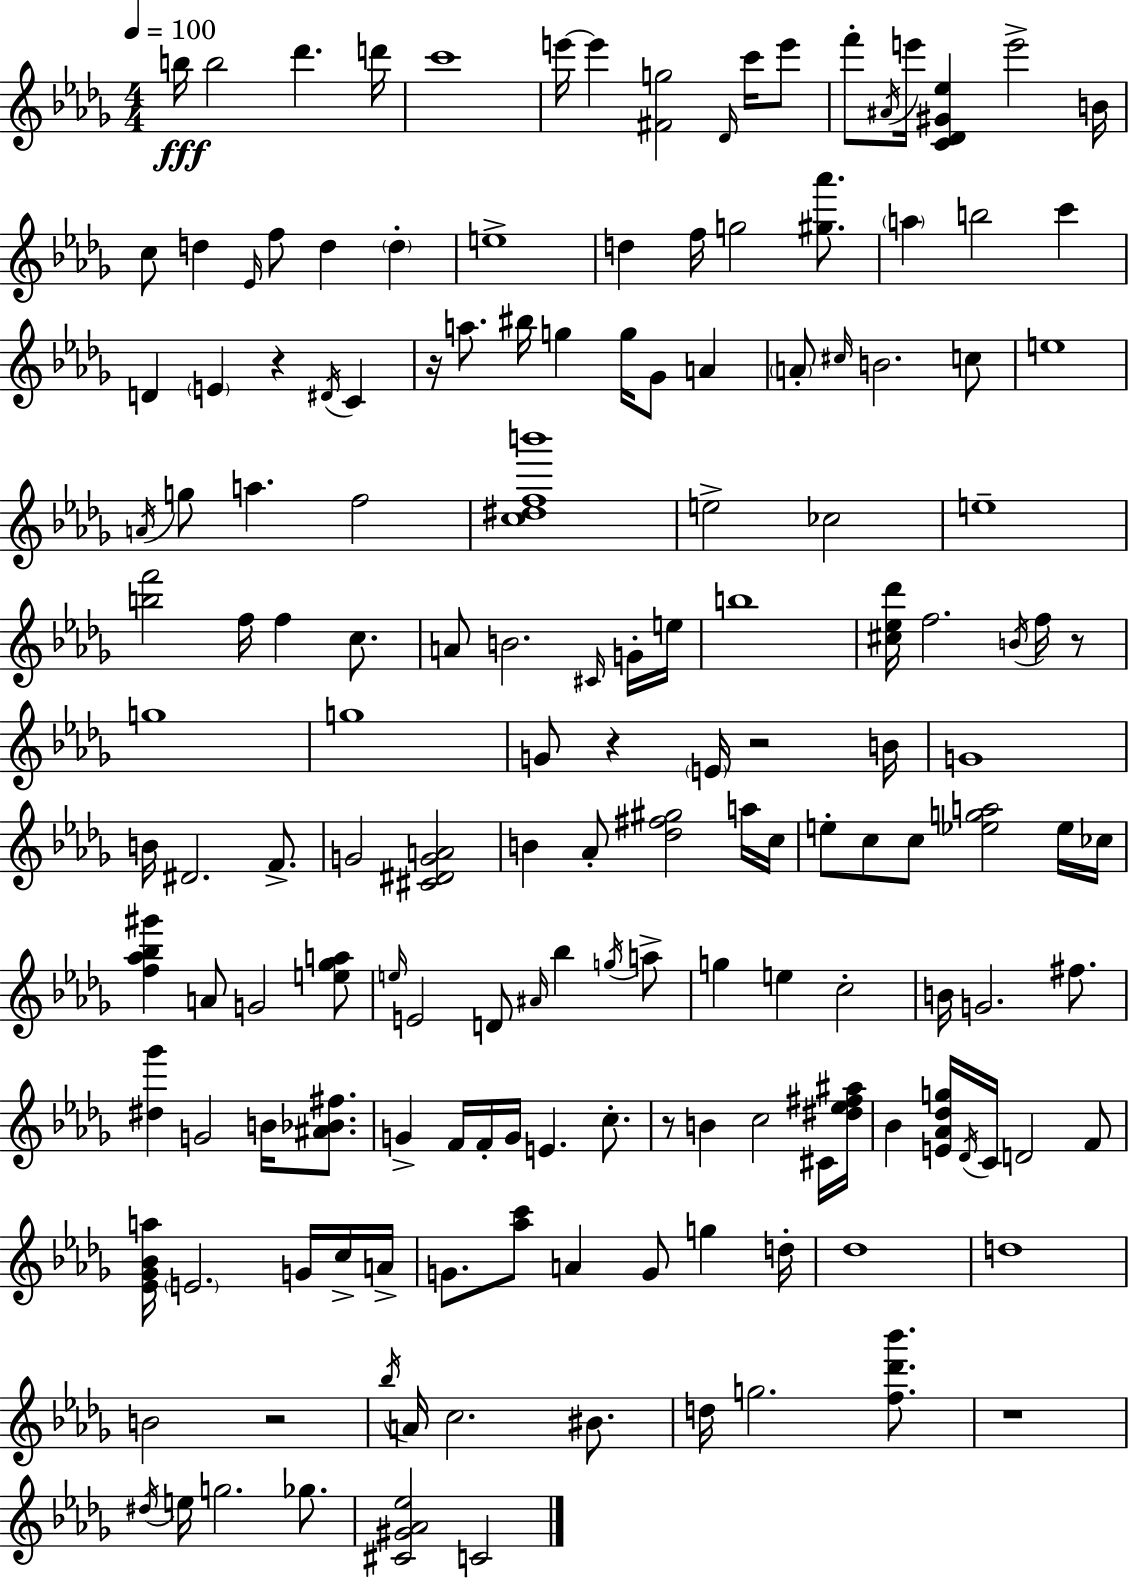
{
  \clef treble
  \numericTimeSignature
  \time 4/4
  \key bes \minor
  \tempo 4 = 100
  b''16\fff b''2 des'''4. d'''16 | c'''1 | e'''16~ e'''4 <fis' g''>2 \grace { des'16 } c'''16 e'''8 | f'''8-. \acciaccatura { ais'16 } e'''16 <c' des' gis' ees''>4 e'''2-> b'16 | \break c''8 d''4 \grace { ees'16 } f''8 d''4 \parenthesize d''4-. | e''1-> | d''4 f''16 g''2 <gis'' aes'''>8. | \parenthesize a''4 b''2 c'''4 | \break d'4 \parenthesize e'4 r4 \acciaccatura { dis'16 } c'4 | r16 a''8. bis''16 g''4 g''16 ges'8 a'4 | \parenthesize a'8-. \grace { cis''16 } b'2. c''8 | e''1 | \break \acciaccatura { a'16 } g''8 a''4. f''2 | <c'' dis'' f'' b'''>1 | e''2-> ces''2 | e''1-- | \break <b'' f'''>2 f''16 f''4 c''8. | a'8 b'2. \grace { cis'16 } g'16-. e''16 | b''1 | <cis'' ees'' des'''>16 f''2. \acciaccatura { b'16 } f''16 r8 | \break g''1 | g''1 | g'8 r4 \parenthesize e'16 r2 b'16 | g'1 | \break b'16 dis'2. f'8.-> | g'2 <cis' dis' g' a'>2 | b'4 aes'8-. <des'' fis'' gis''>2 a''16 c''16 | e''8-. c''8 c''8 <ees'' g'' a''>2 ees''16 ces''16 | \break <f'' aes'' bes'' gis'''>4 a'8 g'2 <e'' ges'' a''>8 | \grace { e''16 } e'2 d'8 \grace { ais'16 } bes''4 \acciaccatura { g''16 } a''8-> | g''4 e''4 c''2-. | b'16 g'2. fis''8. | \break <dis'' ges'''>4 g'2 b'16 <ais' bes' fis''>8. | g'4-> f'16 f'16-. g'16 e'4. c''8.-. | r8 b'4 c''2 cis'16 <dis'' ees'' fis'' ais''>16 | bes'4 <e' aes' des'' g''>16 \acciaccatura { des'16 } c'16 d'2 f'8 | \break <ees' ges' bes' a''>16 \parenthesize e'2. g'16 c''16-> a'16-> | g'8. <aes'' c'''>8 a'4 g'8 g''4 d''16-. | des''1 | d''1 | \break b'2 r2 | \acciaccatura { bes''16 } a'16 c''2. bis'8. | d''16 g''2. <f'' des''' bes'''>8. | r1 | \break \acciaccatura { dis''16 } e''16 g''2. ges''8. | <cis' gis' aes' ees''>2 c'2 | \bar "|."
}